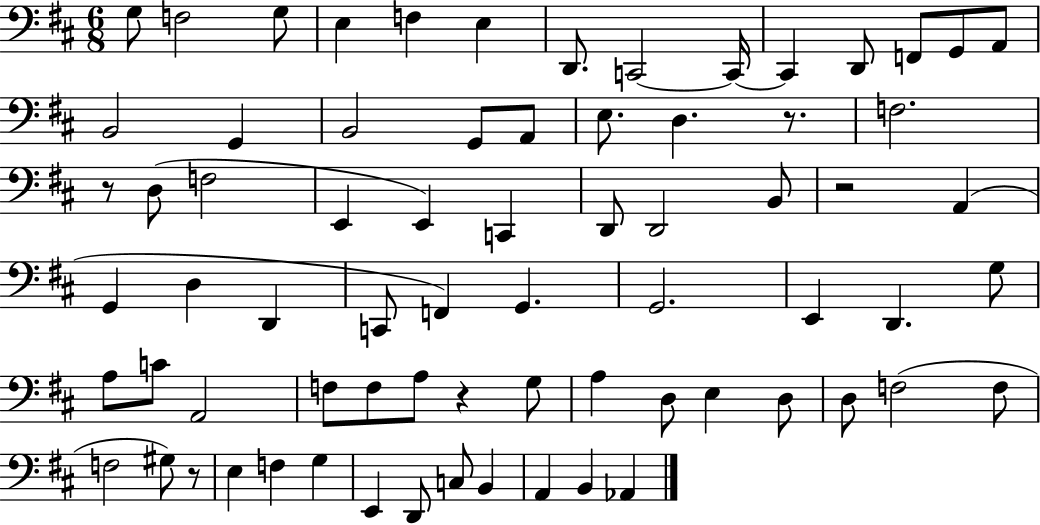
G3/e F3/h G3/e E3/q F3/q E3/q D2/e. C2/h C2/s C2/q D2/e F2/e G2/e A2/e B2/h G2/q B2/h G2/e A2/e E3/e. D3/q. R/e. F3/h. R/e D3/e F3/h E2/q E2/q C2/q D2/e D2/h B2/e R/h A2/q G2/q D3/q D2/q C2/e F2/q G2/q. G2/h. E2/q D2/q. G3/e A3/e C4/e A2/h F3/e F3/e A3/e R/q G3/e A3/q D3/e E3/q D3/e D3/e F3/h F3/e F3/h G#3/e R/e E3/q F3/q G3/q E2/q D2/e C3/e B2/q A2/q B2/q Ab2/q